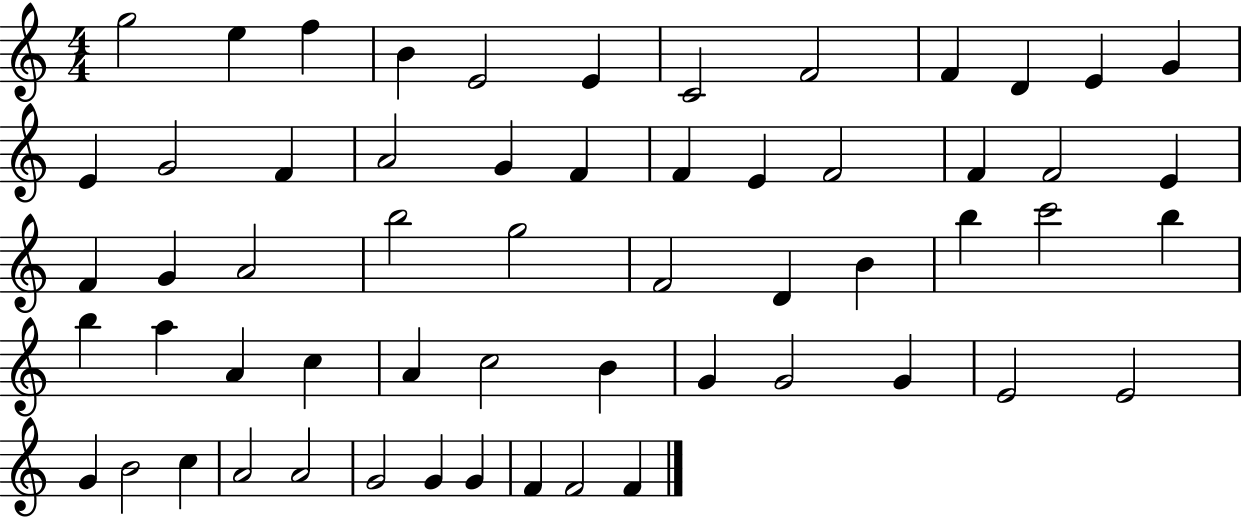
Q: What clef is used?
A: treble